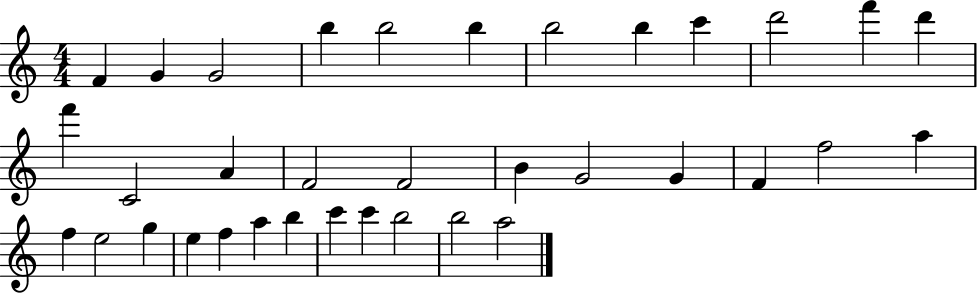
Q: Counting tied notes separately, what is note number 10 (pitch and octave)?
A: D6